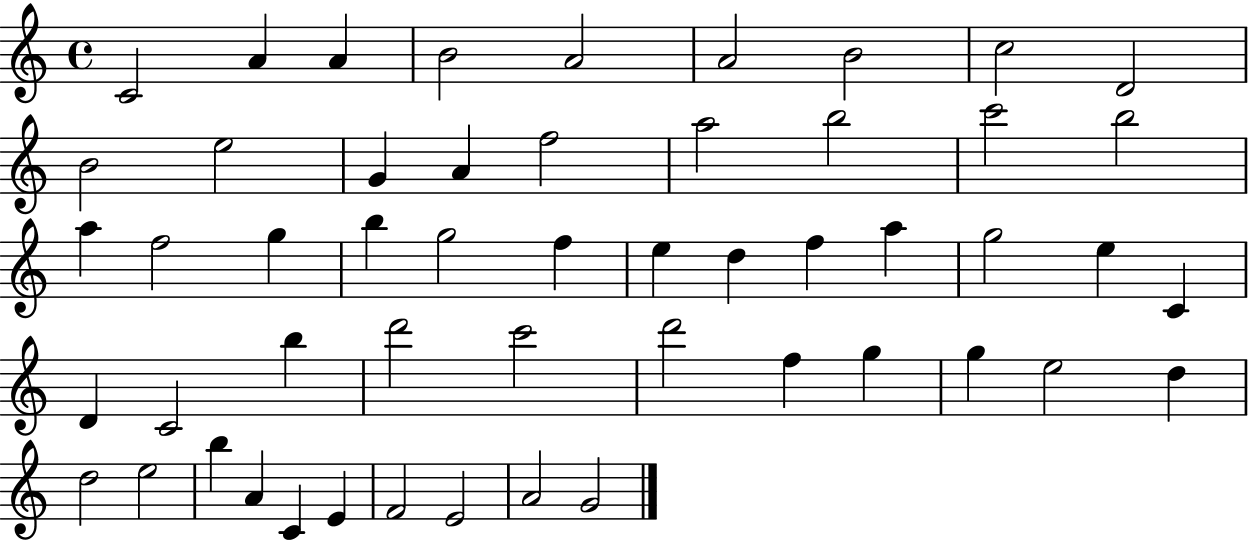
C4/h A4/q A4/q B4/h A4/h A4/h B4/h C5/h D4/h B4/h E5/h G4/q A4/q F5/h A5/h B5/h C6/h B5/h A5/q F5/h G5/q B5/q G5/h F5/q E5/q D5/q F5/q A5/q G5/h E5/q C4/q D4/q C4/h B5/q D6/h C6/h D6/h F5/q G5/q G5/q E5/h D5/q D5/h E5/h B5/q A4/q C4/q E4/q F4/h E4/h A4/h G4/h